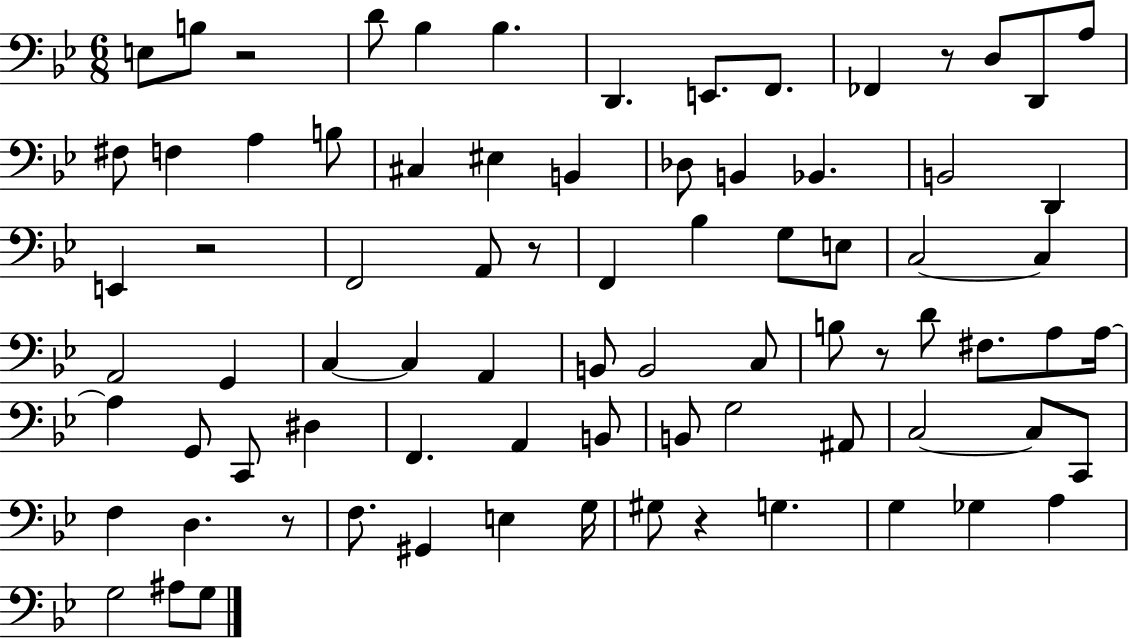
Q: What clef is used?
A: bass